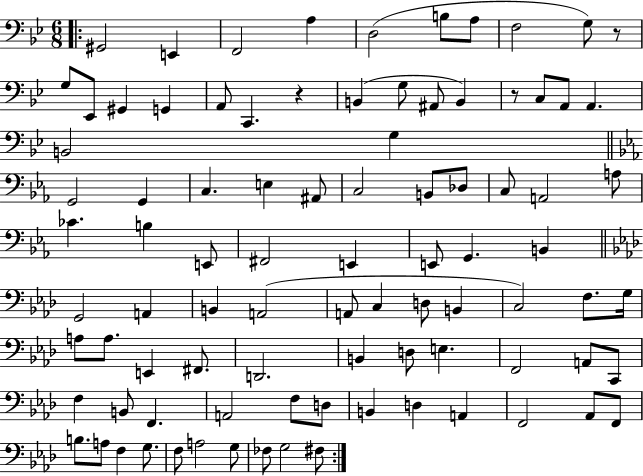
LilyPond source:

{
  \clef bass
  \numericTimeSignature
  \time 6/8
  \key bes \major
  \repeat volta 2 { \bar ".|:" gis,2 e,4 | f,2 a4 | d2( b8 a8 | f2 g8) r8 | \break g8 ees,8 gis,4 g,4 | a,8 c,4. r4 | b,4( g8 ais,8 b,4) | r8 c8 a,8 a,4. | \break b,2 g4 | \bar "||" \break \key ees \major g,2 g,4 | c4. e4 ais,8 | c2 b,8 des8 | c8 a,2 a8 | \break ces'4. b4 e,8 | fis,2 e,4 | e,8 g,4. b,4 | \bar "||" \break \key aes \major g,2 a,4 | b,4 a,2( | a,8 c4 d8 b,4 | c2) f8. g16 | \break a8 a8. e,4 fis,8. | d,2. | b,4 d8 e4. | f,2 a,8 c,8 | \break f4 b,8 f,4. | a,2 f8 d8 | b,4 d4 a,4 | f,2 aes,8 f,8 | \break b8. a8 f4 g8. | f8 a2 g8 | fes8 g2 fis8 | }
}